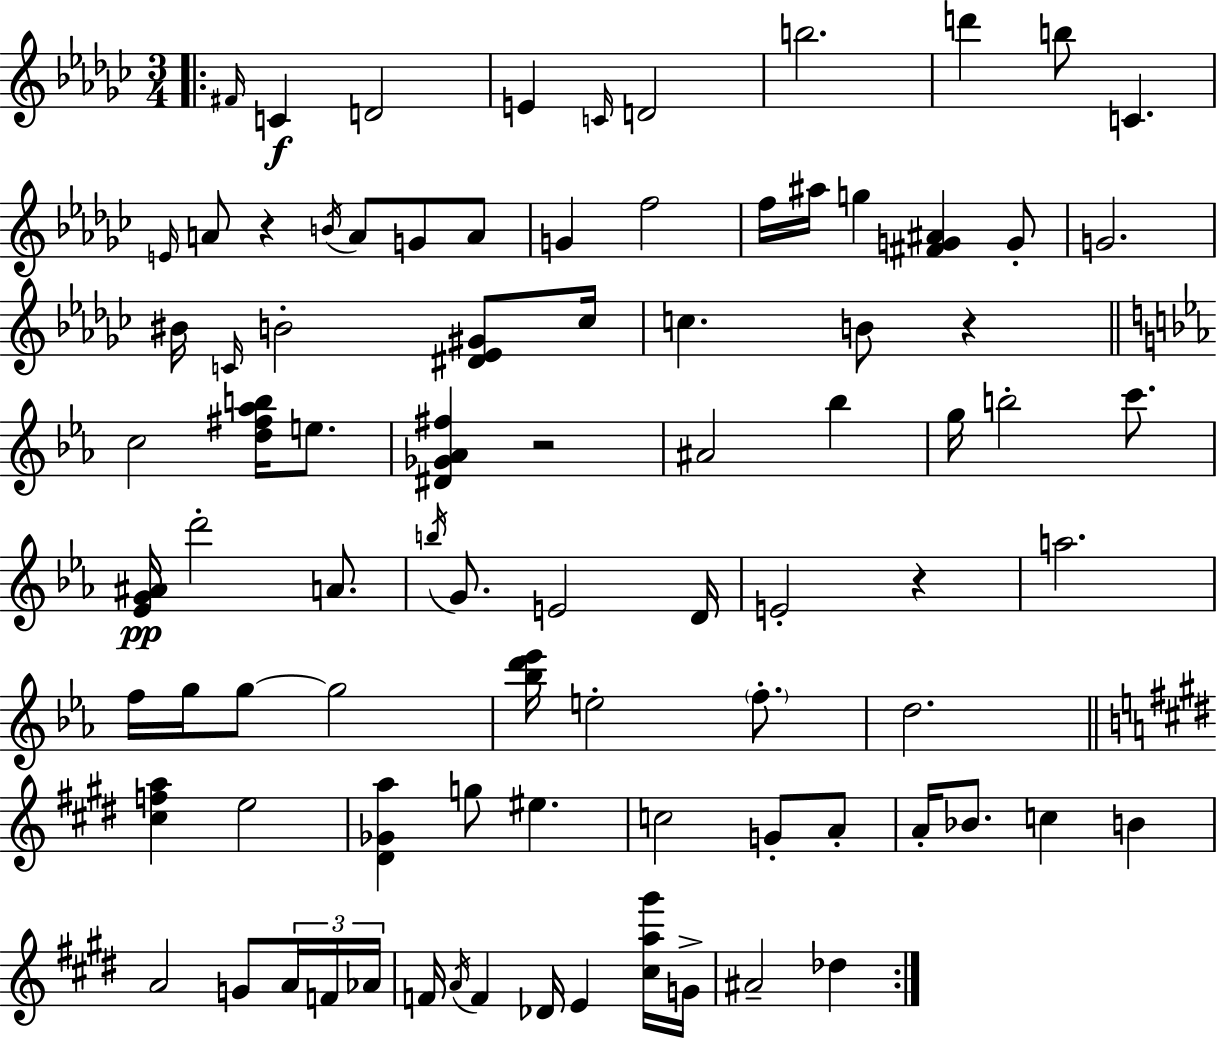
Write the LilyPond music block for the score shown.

{
  \clef treble
  \numericTimeSignature
  \time 3/4
  \key ees \minor
  \repeat volta 2 { \bar ".|:" \grace { fis'16 }\f c'4 d'2 | e'4 \grace { c'16 } d'2 | b''2. | d'''4 b''8 c'4. | \break \grace { e'16 } a'8 r4 \acciaccatura { b'16 } a'8 g'8 a'8 | g'4 f''2 | f''16 ais''16 g''4 <fis' g' ais'>4 g'8-. | g'2. | \break bis'16 \grace { c'16 } b'2-. <dis' ees' gis'>8 ces''16 | c''4. b'8 r4 | \bar "||" \break \key c \minor c''2 <d'' fis'' aes'' b''>16 e''8. | <dis' ges' aes' fis''>4 r2 | ais'2 bes''4 | g''16 b''2-. c'''8. | \break <ees' g' ais'>16\pp d'''2-. a'8. | \acciaccatura { b''16 } g'8. e'2 d'16 | e'2-. r4 | a''2. | \break f''16 g''16 g''8~ g''2 | <bes'' d''' ees'''>16 e''2-. \parenthesize f''8.-. | d''2. | \bar "||" \break \key e \major <cis'' f'' a''>4 e''2 | <dis' ges' a''>4 g''8 eis''4. | c''2 g'8-. a'8-. | a'16-. bes'8. c''4 b'4 | \break a'2 g'8 \tuplet 3/2 { a'16 f'16 aes'16 } | f'16 \acciaccatura { a'16 } f'4 des'16 e'4 <cis'' a'' gis'''>16 g'16-> | ais'2-- des''4 | }
}